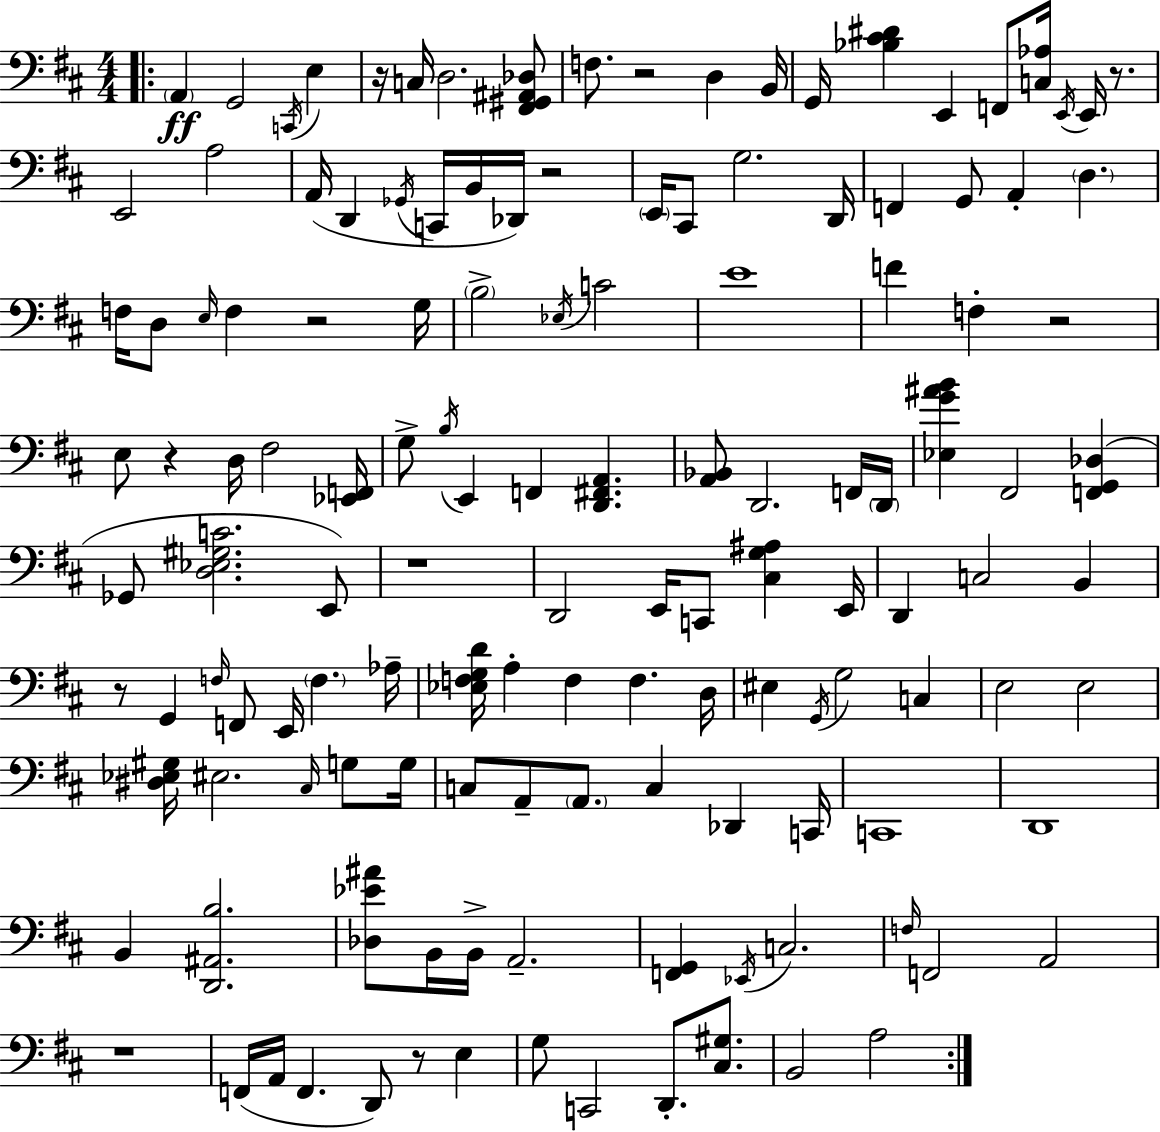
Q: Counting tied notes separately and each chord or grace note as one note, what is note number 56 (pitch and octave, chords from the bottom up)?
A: F2